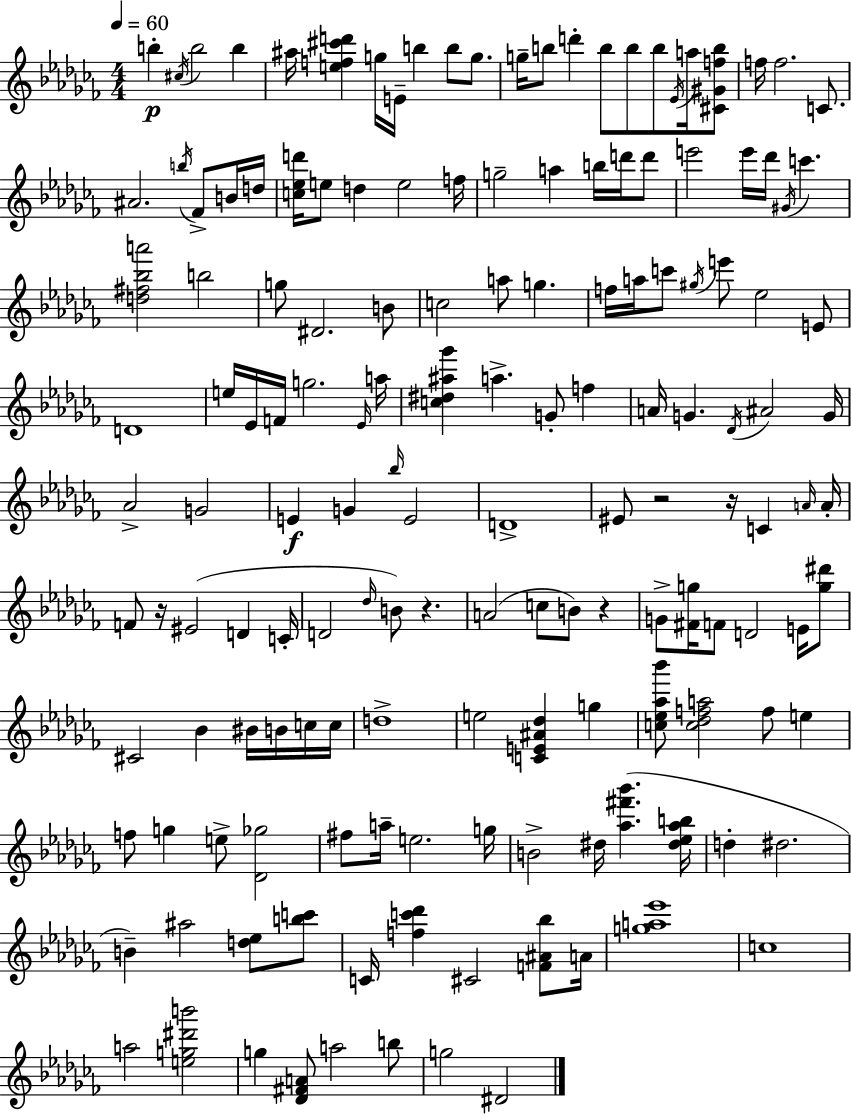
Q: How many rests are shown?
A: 5